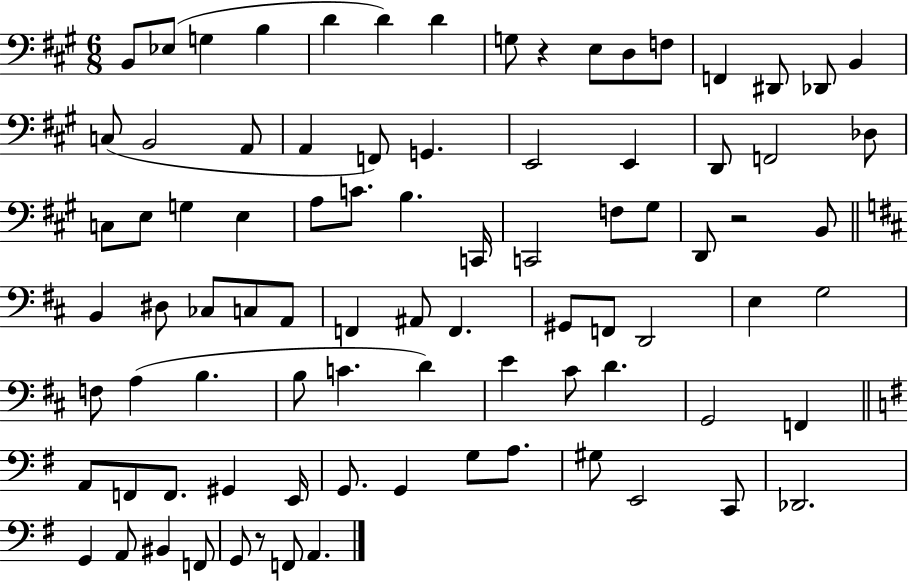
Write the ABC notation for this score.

X:1
T:
M:6/8
L:1/8
K:A clef=bass
B,, (_E, =G,2 B,2 | D2 D2) D2 | =G, z2 E, D, =F, | =F,,2 ^D,, _D,, B,,2 |
(=C, B,,4 A,, | A,,2 =F,,) =G,,3 | E,,4 E,,2 | D,, =F,,4 _D, |
=C, E, =G,2 E,2 | A, =C3/2 B,3 =C,,/2 | =C,,4 =F, G, | D,, z4 B,, ||
K:D clef=bass
B,,2 ^D, _C, =C, A,, | =F,,2 ^A,, =F,,3 | ^G,, =F,, D,,4 | E,2 G,4 |
=F, (A,2 B,3 | B, =C3 D2) | E2 C D3 | G,,4 =F,,2 ||
K:G clef=bass
A,, =F,, =F,,3/2 ^G,,2 E,,/2 | G,,3/2 G,,2 G, A,3/2 | ^G, E,,4 C,, | _D,,6 |
G,,2 A,, ^B,,2 =F,, | G,, z =F,, A,,3 |]